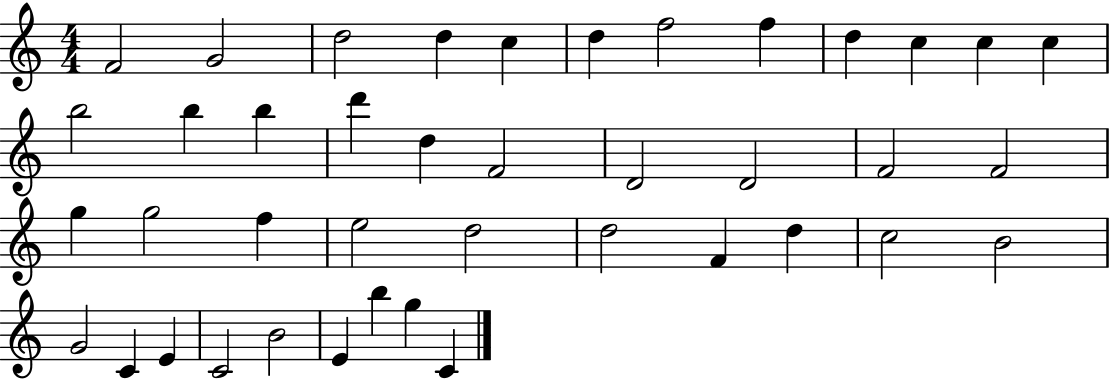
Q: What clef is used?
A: treble